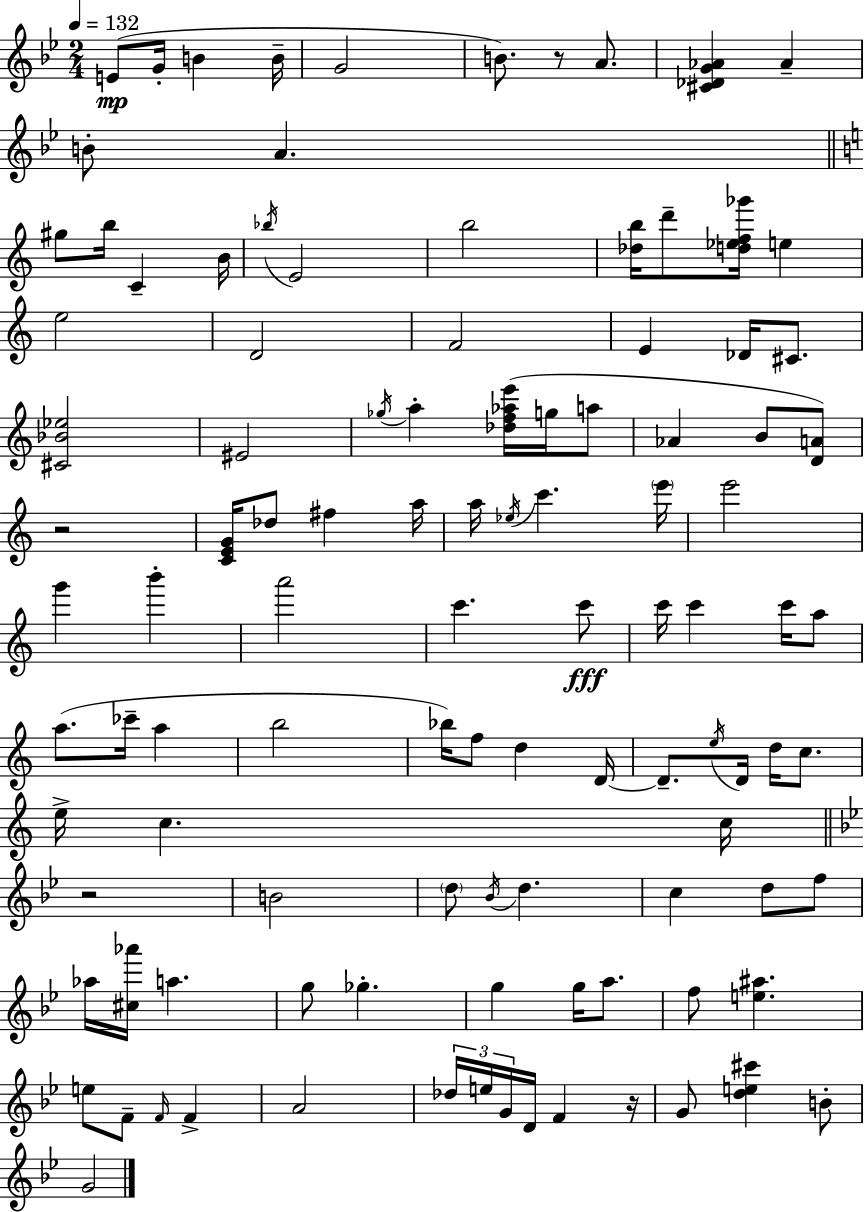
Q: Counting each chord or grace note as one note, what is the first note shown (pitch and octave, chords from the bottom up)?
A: E4